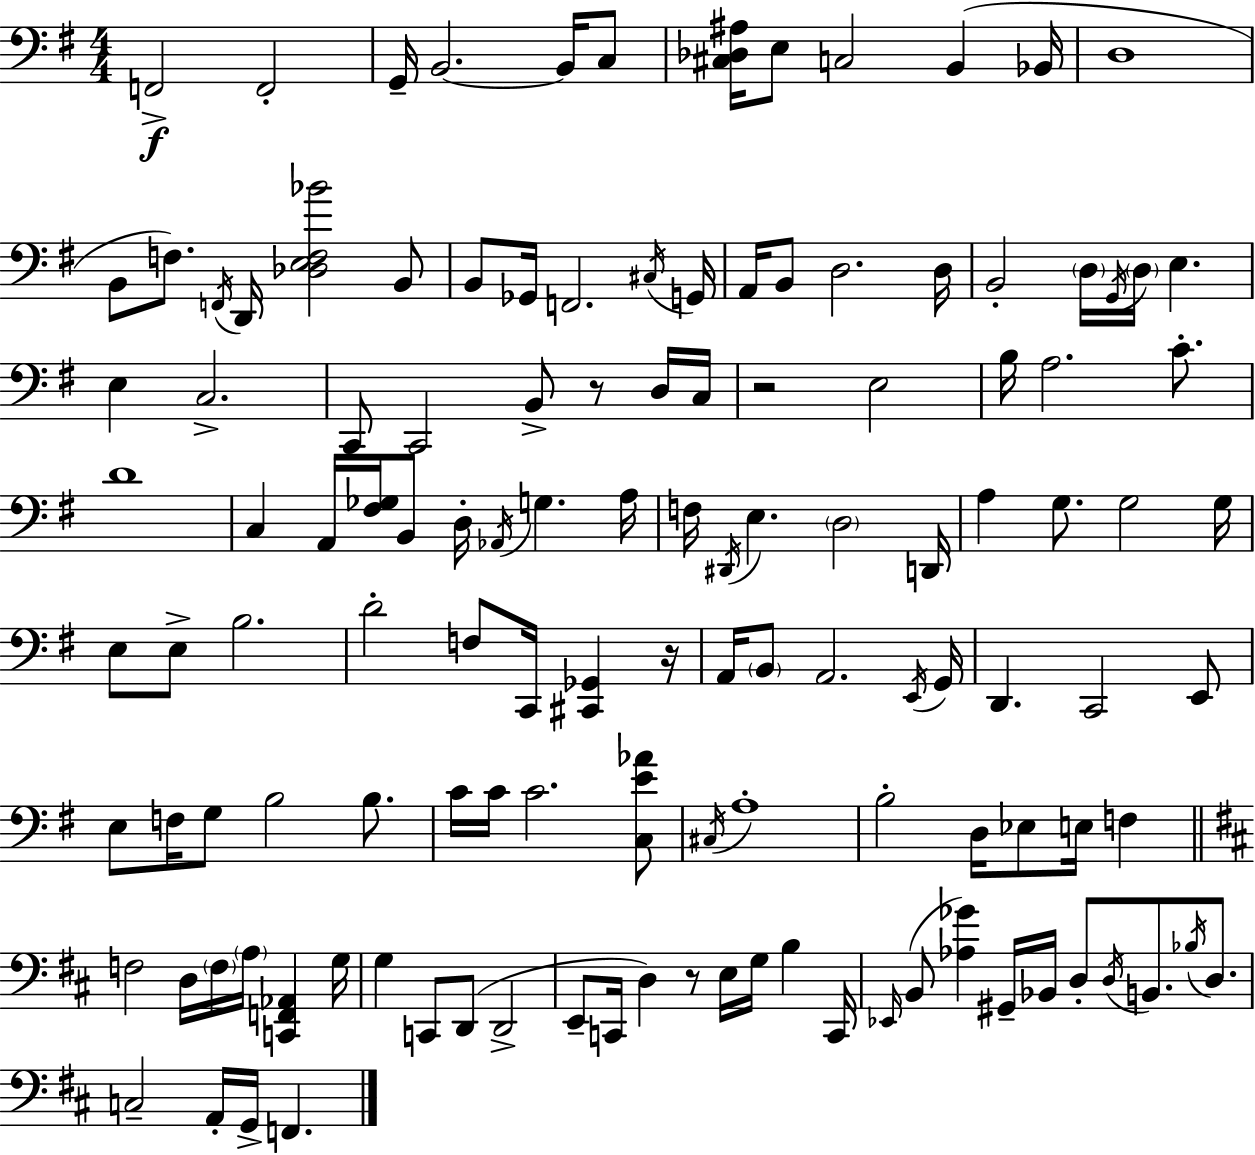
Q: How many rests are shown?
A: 4